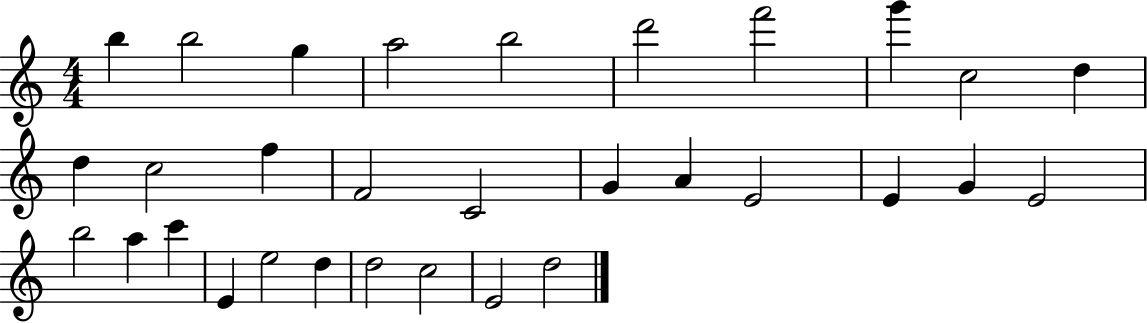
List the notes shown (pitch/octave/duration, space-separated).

B5/q B5/h G5/q A5/h B5/h D6/h F6/h G6/q C5/h D5/q D5/q C5/h F5/q F4/h C4/h G4/q A4/q E4/h E4/q G4/q E4/h B5/h A5/q C6/q E4/q E5/h D5/q D5/h C5/h E4/h D5/h